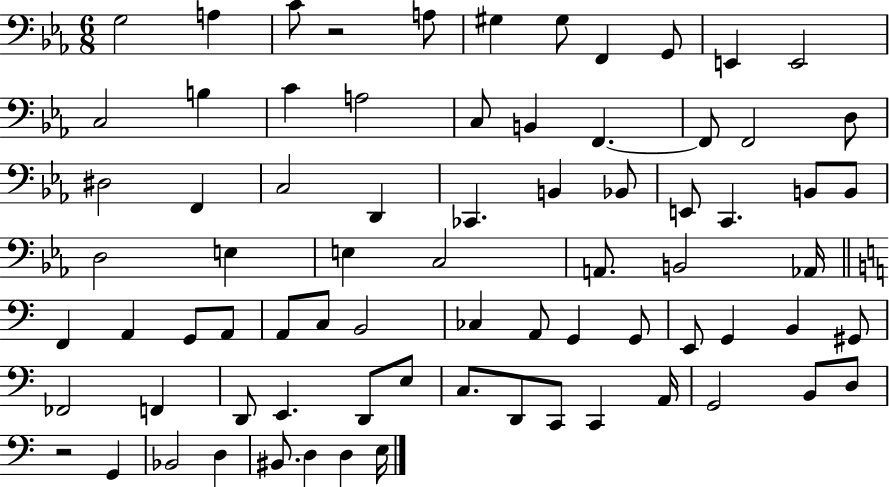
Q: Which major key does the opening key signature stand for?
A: Eb major